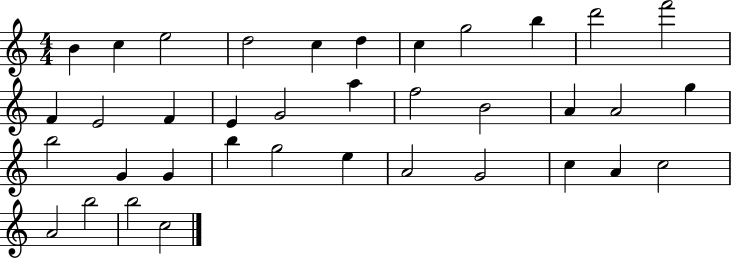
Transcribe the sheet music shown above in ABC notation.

X:1
T:
M:4/4
L:1/8
K:C
B2 c2 e4 | d4 c2 d2 | c2 g4 b2 | d'4 f'4 |
F2 E4 F2 | E2 G4 a2 | f4 B4 | A2 A4 g2 |
b4 G2 G2 | b2 g4 e2 | A4 G4 | c2 A2 c4 |
A4 b4 | b4 c4 |]